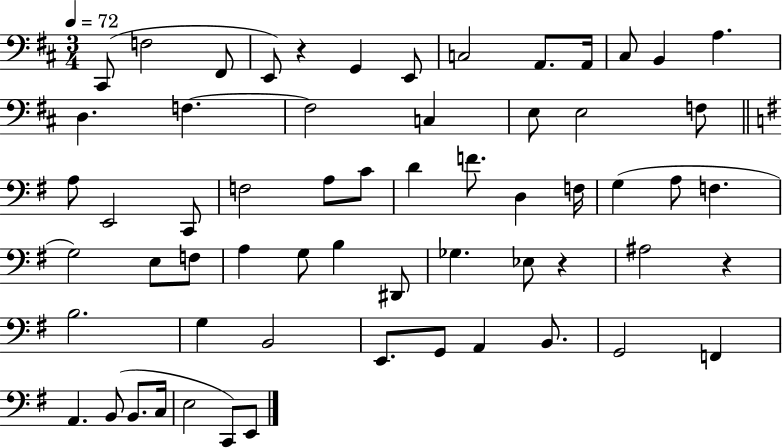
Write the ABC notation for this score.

X:1
T:
M:3/4
L:1/8
Q:1/4=72
K:D clef=bass
(C,, =F,4 ^F,, | E,,) z2 G,,2 E,, | =C,4 A,,3/2 A,,/2 | C, B,,2 A,3 |
D,3 =F,3- | =F,4 =C,2 | E, E,4 =F, ||
K:G clef=bass
A, E,,4 C,, | =F,4 A, C | D2 =F3/2 D,2 =F,/2 | (G,2 A, =F,3 |
G,4) E, =F, | A,2 G, B,2 ^D,, | _G,3 _E, z2 | ^A,4 z2 |
B,6 | G,2 B,,4 | E,,3/2 G,, A,,2 B,,3/2 | G,,4 =F,,2 |
A,,3 (B,, B,,3/2 C,/2 | E,4 C,,) E,, |]